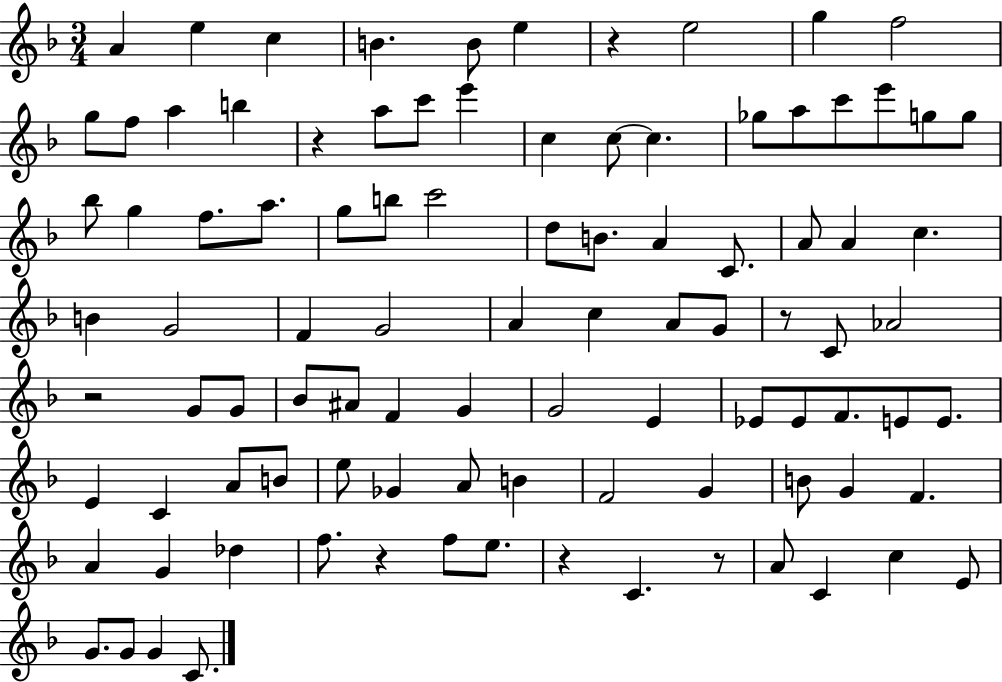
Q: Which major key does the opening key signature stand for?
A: F major